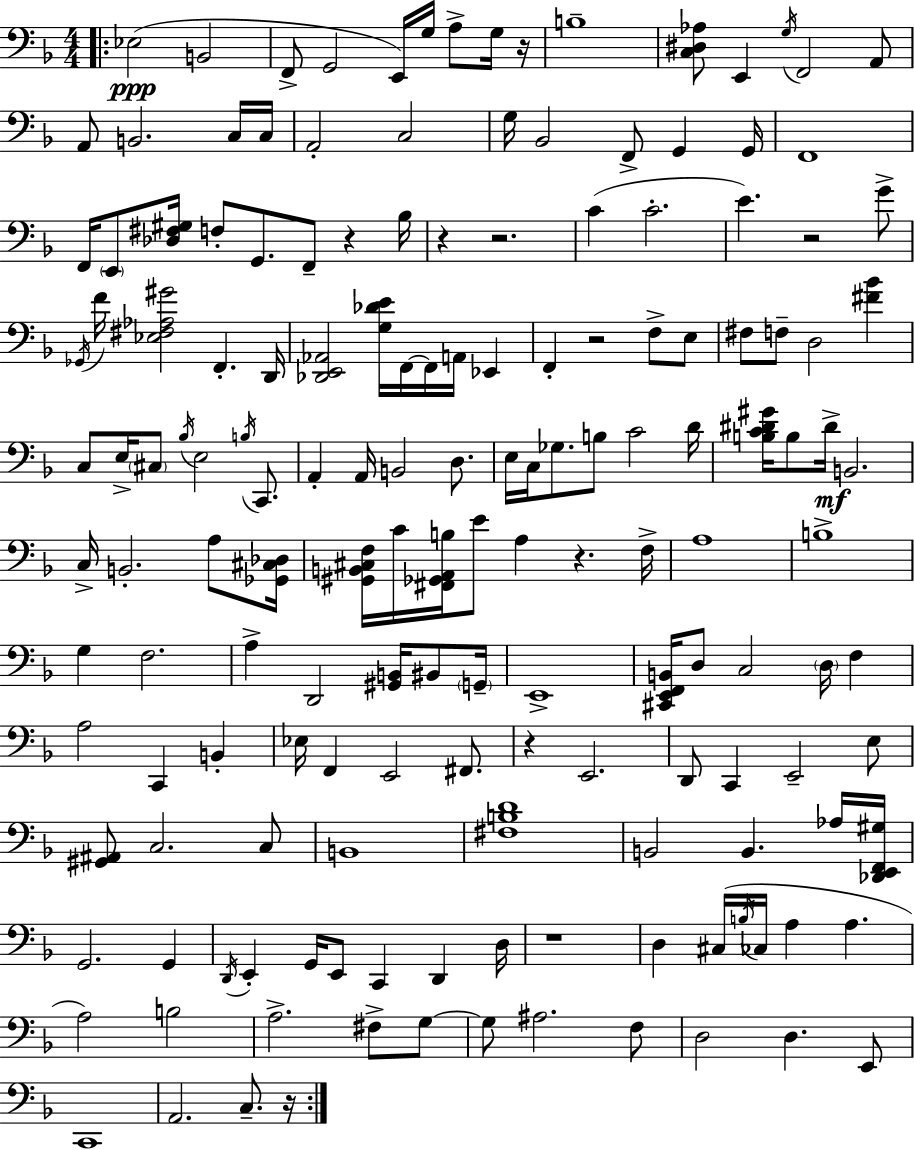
{
  \clef bass
  \numericTimeSignature
  \time 4/4
  \key d \minor
  \repeat volta 2 { \bar ".|:" ees2(\ppp b,2 | f,8-> g,2 e,16) g16 a8-> g16 r16 | b1-- | <c dis aes>8 e,4 \acciaccatura { g16 } f,2 a,8 | \break a,8 b,2. c16 c16 | a,2-. c2 | g16 bes,2 f,8-> g,4 g,16 | f,1 | \break f,16 \parenthesize e,8 <des fis gis>16 f8-. g,8. f,8-- r4 bes16 | r4 r2. | c'4( c'2.-. | e'4.) r2 g'8-> | \break \acciaccatura { ges,16 } f'16 <ees fis aes gis'>2 f,4.-. d,16 | <des, e, aes,>2 <g des' e'>16 f,16~ f,16 a,16 ees,4 | f,4-. r2 f8-> e8 | fis8 f8-- d2 <fis' bes'>4 | \break c8 e16-> \parenthesize cis8 \acciaccatura { bes16 } e2 \acciaccatura { b16 } c,8. | a,4-. a,16 b,2 d8. | e16 c16 ges8. b8 c'2 d'16 | <b c' dis' gis'>16 b8 dis'16->\mf b,2. | \break c16-> b,2.-. a8 <ges, cis des>16 | <gis, b, cis f>16 c'16 <fis, ges, a, b>16 e'8 a4 r4. f16-> | a1 | b1-> | \break g4 f2. | a4-> d,2 <gis, b,>16 bis,8 \parenthesize g,16-- | e,1-> | <cis, e, f, b,>16 d8 c2 \parenthesize d16 f4 | \break a2 c,4 b,4-. | ees16 f,4 e,2 fis,8. | r4 e,2. | d,8 c,4 e,2-- e8 | \break <gis, ais,>8 c2. c8 | b,1 | <fis b d'>1 | b,2 b,4. aes16 <des, e, f, gis>16 | \break g,2. g,4 | \acciaccatura { d,16 } e,4-. g,16 e,8 c,4 d,4 d16 | r1 | d4 cis16( \acciaccatura { b16 } ces16 a4 a4. | \break a2) b2 | a2.-> fis8-> g8~ | g8 ais2. f8 | d2 d4. e,8 | \break c,1 | a,2. c8.-- r16 | }
}